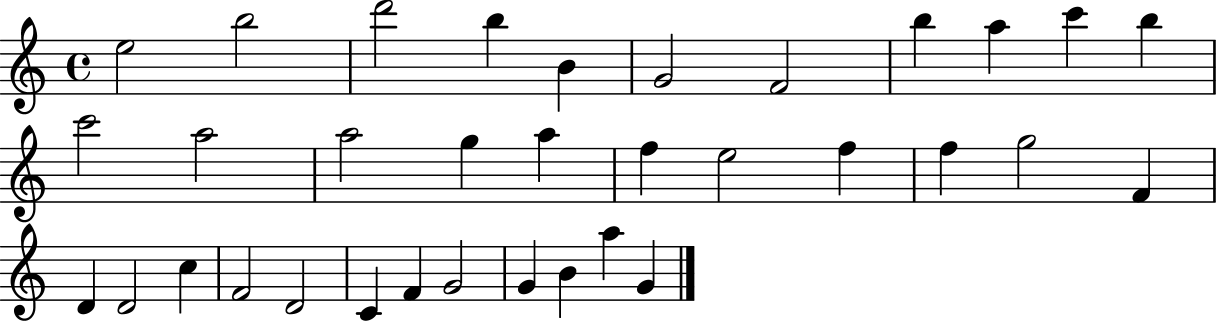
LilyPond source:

{
  \clef treble
  \time 4/4
  \defaultTimeSignature
  \key c \major
  e''2 b''2 | d'''2 b''4 b'4 | g'2 f'2 | b''4 a''4 c'''4 b''4 | \break c'''2 a''2 | a''2 g''4 a''4 | f''4 e''2 f''4 | f''4 g''2 f'4 | \break d'4 d'2 c''4 | f'2 d'2 | c'4 f'4 g'2 | g'4 b'4 a''4 g'4 | \break \bar "|."
}